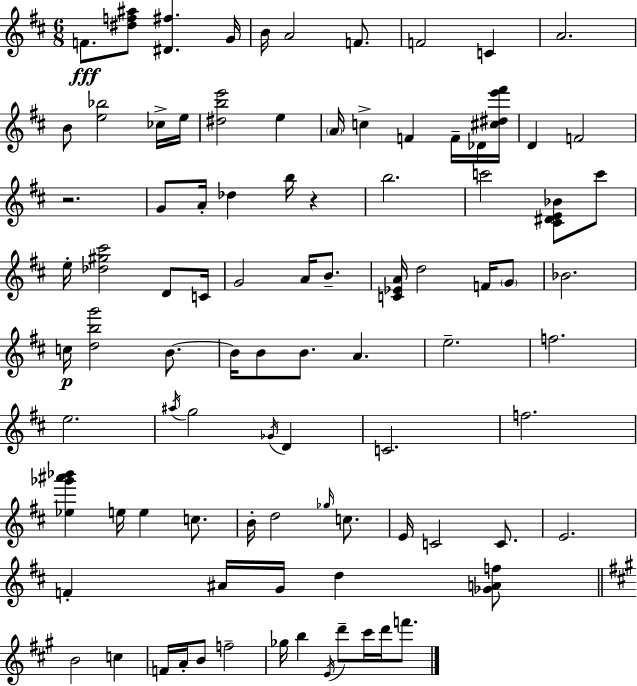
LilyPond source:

{
  \clef treble
  \numericTimeSignature
  \time 6/8
  \key d \major
  f'8.\fff <dis'' f'' ais''>8 <dis' fis''>4. g'16 | b'16 a'2 f'8. | f'2 c'4 | a'2. | \break b'8 <e'' bes''>2 ces''16-> e''16 | <dis'' b'' e'''>2 e''4 | \parenthesize a'16 c''4-> f'4 f'16-- des'16 <cis'' dis'' e''' fis'''>16 | d'4 f'2 | \break r2. | g'8 a'16-. des''4 b''16 r4 | b''2. | c'''2 <cis' dis' e' bes'>8 c'''8 | \break e''16-. <des'' gis'' cis'''>2 d'8 c'16 | g'2 a'16 b'8.-- | <c' ees' a'>16 d''2 f'16 \parenthesize g'8 | bes'2. | \break c''16\p <d'' b'' g'''>2 b'8.~ | b'16 b'8 b'8. a'4. | e''2.-- | f''2. | \break e''2. | \acciaccatura { ais''16 } g''2 \acciaccatura { ges'16 } d'4 | c'2. | f''2. | \break <ees'' ges''' ais''' bes'''>4 e''16 e''4 c''8. | b'16-. d''2 \grace { ges''16 } c''8. | e'16 c'2 c'8. | e'2. | \break f'4-. ais'16 g'16 d''4 <ges' a' f''>8 | \bar "||" \break \key a \major b'2 c''4 | f'16 a'16-. b'8 f''2-- | ges''16 b''4 \acciaccatura { e'16 } d'''8-- cis'''16 d'''16 f'''8. | \bar "|."
}